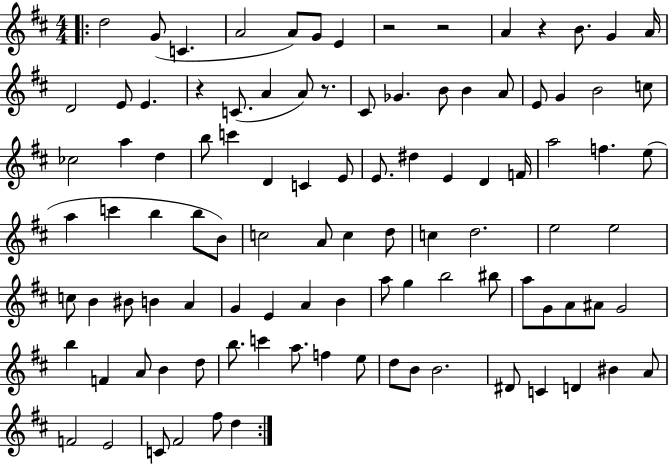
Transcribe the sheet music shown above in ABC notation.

X:1
T:
M:4/4
L:1/8
K:D
|: d4 (G =C3 | A4 A) G E2 | z4 z4 | A2 z2 B3/2 G2 A/2 |
D4 E E3 | z2 (=C3/2 A2 A) z3/2 | C _G3 B B2 A | E G2 B4 =c |
_c4 a2 d2 | b =c'2 D2 =C2 E | E3/2 ^d2 E2 =D2 =F/2 | a4 =f3 (e |
a2 =c'2 b2 b B) | =c4 A =c2 d | =c2 d6 | e4 e4 |
=c B2 ^B =B2 A2 | G2 E2 A2 B2 | a g2 b4 ^b | a G A ^A G4 |
b2 =F2 A B2 d | b3/2 =c'2 a3/2 =f2 e | d B B6 | ^D =C2 =D2 ^B2 A |
=F4 E4 | =C F4 f d2 :|